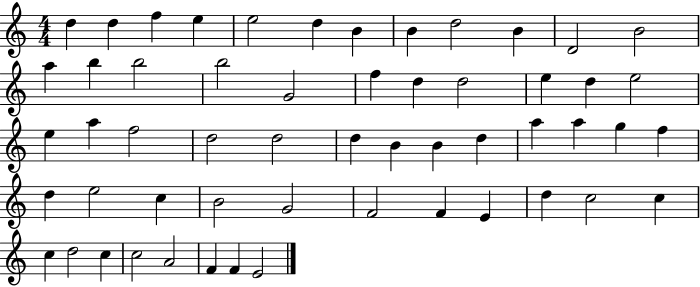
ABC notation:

X:1
T:
M:4/4
L:1/8
K:C
d2 d2 f2 e2 | e4 d2 B2 | B2 d4 B2 | D4 B4 |
a2 b2 b4 | b4 G4 | f2 d2 d4 | e2 d2 e4 |
e2 a2 f4 | d4 d4 | d2 B2 B2 d2 | a2 a2 g2 f2 |
d2 e4 c2 | B4 G4 | F4 F2 E2 | d2 c4 c2 |
c2 d4 c2 | c4 A4 | F2 F2 E4 |]